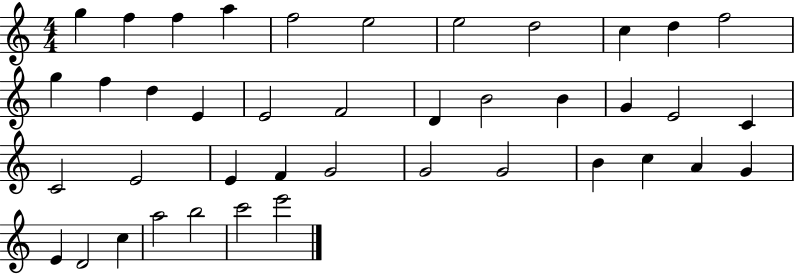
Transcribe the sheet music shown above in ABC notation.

X:1
T:
M:4/4
L:1/8
K:C
g2 f2 f2 a2 | f4 e4 | e4 d4 | c2 d2 f4 |
g2 f2 d2 E2 | E4 F4 | D2 B4 B2 | G2 E4 C2 |
C4 E4 | E2 F2 G4 | G4 G4 | B2 c2 A2 G2 |
E2 D4 c2 | a4 b4 | c'4 e'4 |]